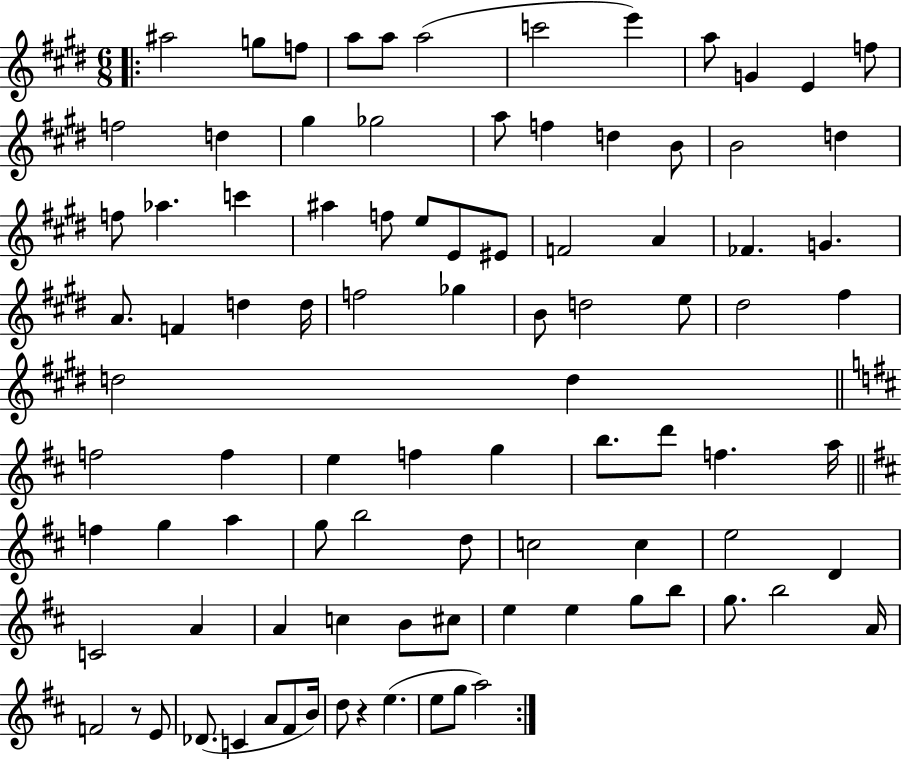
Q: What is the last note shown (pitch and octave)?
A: A5